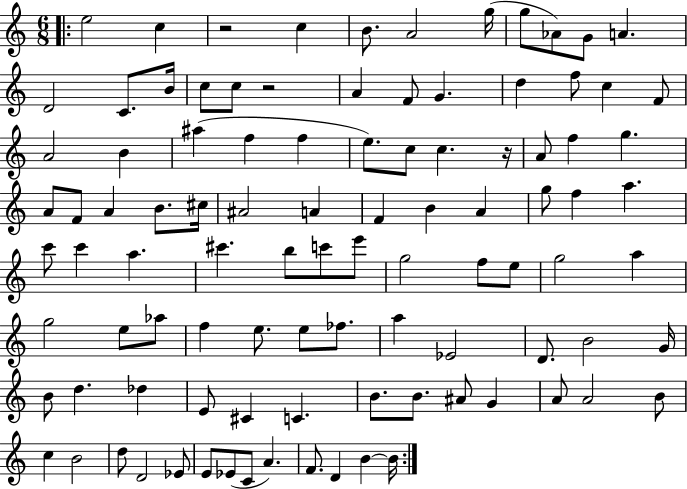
{
  \clef treble
  \numericTimeSignature
  \time 6/8
  \key c \major
  \repeat volta 2 { \bar ".|:" e''2 c''4 | r2 c''4 | b'8. a'2 g''16( | g''8 aes'8) g'8 a'4. | \break d'2 c'8. b'16 | c''8 c''8 r2 | a'4 f'8 g'4. | d''4 f''8 c''4 f'8 | \break a'2 b'4 | ais''4( f''4 f''4 | e''8.) c''8 c''4. r16 | a'8 f''4 g''4. | \break a'8 f'8 a'4 b'8. cis''16 | ais'2 a'4 | f'4 b'4 a'4 | g''8 f''4 a''4. | \break c'''8 c'''4 a''4. | cis'''4. b''8 c'''8 e'''8 | g''2 f''8 e''8 | g''2 a''4 | \break g''2 e''8 aes''8 | f''4 e''8. e''8 fes''8. | a''4 ees'2 | d'8. b'2 g'16 | \break b'8 d''4. des''4 | e'8 cis'4 c'4. | b'8. b'8. ais'8 g'4 | a'8 a'2 b'8 | \break c''4 b'2 | d''8 d'2 ees'8 | e'8 ees'8( c'8 a'4.) | f'8. d'4 b'4~ b'16 | \break }
}